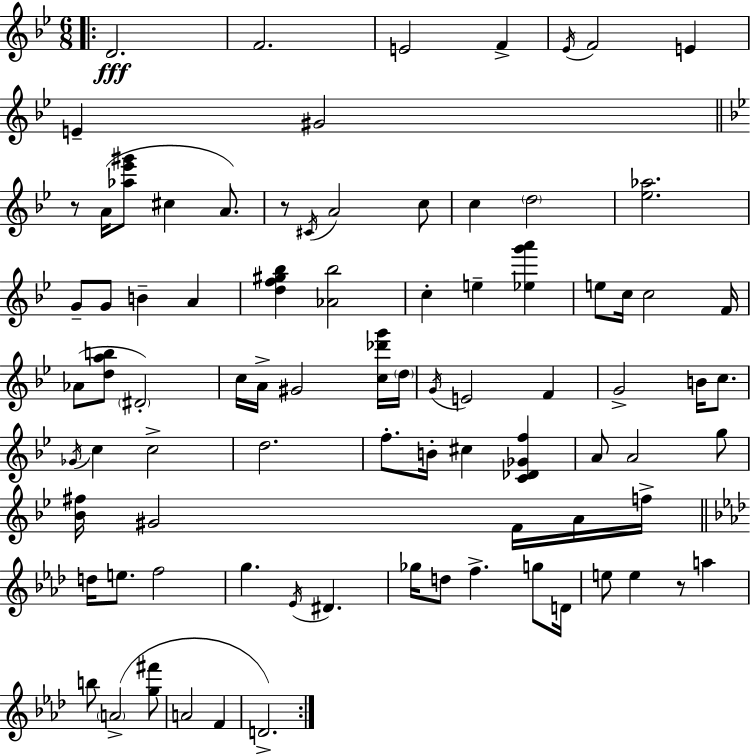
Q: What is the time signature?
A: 6/8